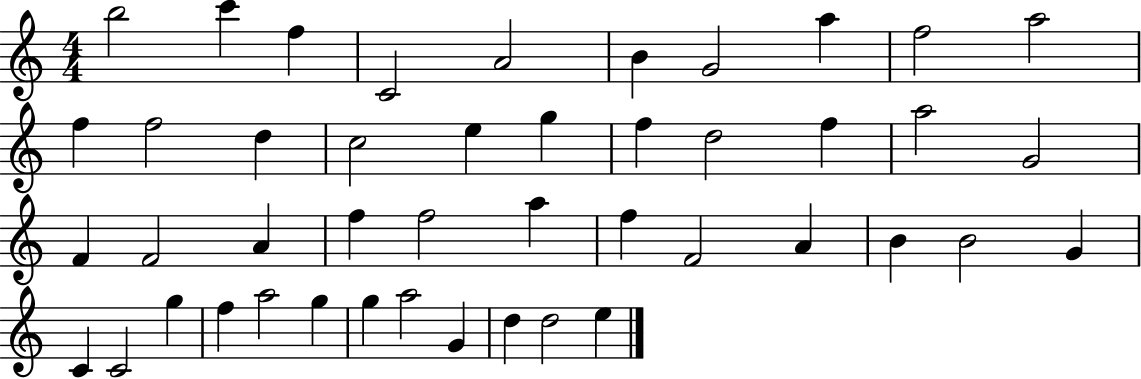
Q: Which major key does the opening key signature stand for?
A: C major